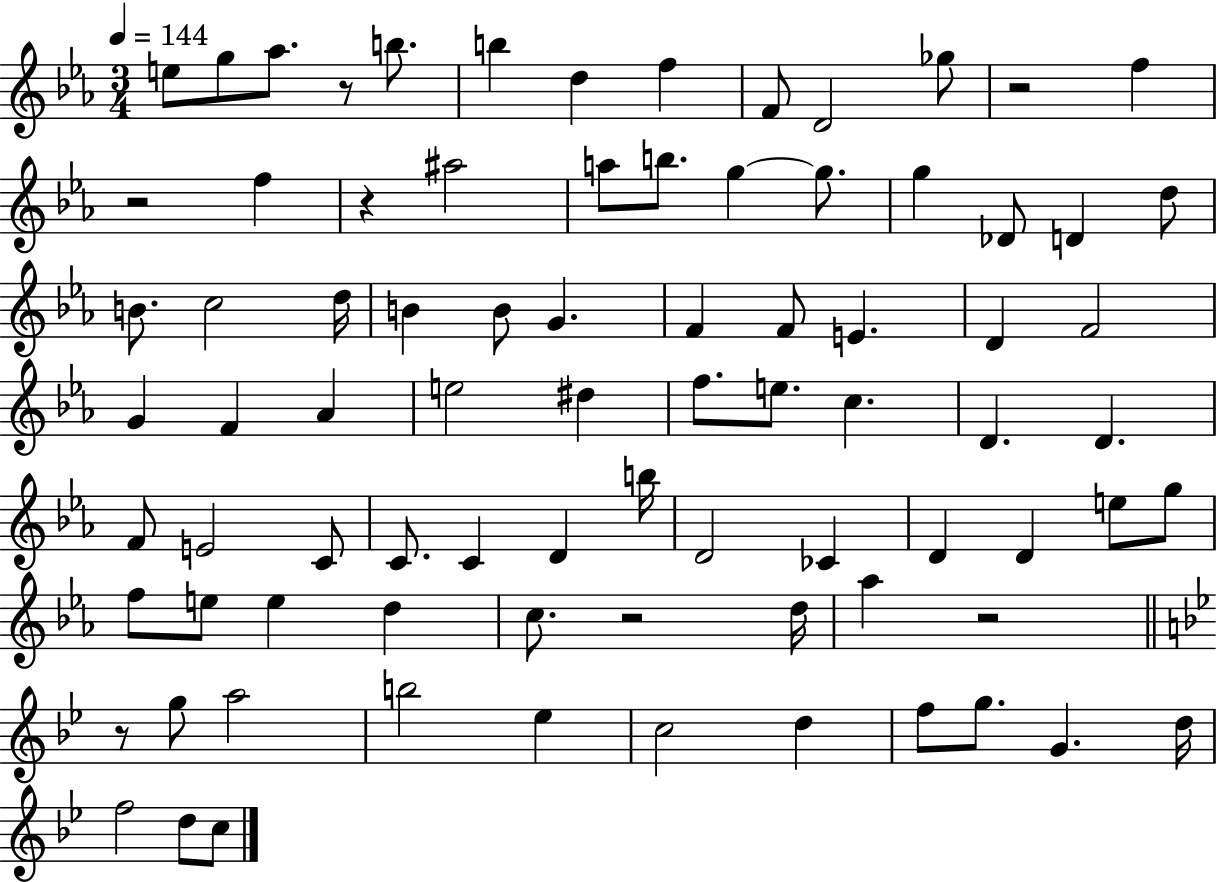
X:1
T:
M:3/4
L:1/8
Q:1/4=144
K:Eb
=e g a3/2 z =b3/2 | =b2 d2 f2 | F D4 _g | z4 f2 |
z4 f2 | z2 ^a4 | =a =b3/2 g2- g3/2 | g2 _D =D2 =d |
=B3/2 c4 d/2 | =B2 =B G3 | F2 F =E3 | D2 F4 |
G2 F2 A2 | =e4 ^d2 | f3/2 =e3/2 c3 | D3 D3 |
F =E4 C | C3/2 C2 D2 =b/2 | D4 _C2 | D2 D2 =e g |
f =e =e2 d2 | c3/2 z4 d/2 | a2 z4 ||
K:Bb
z g a4 | =b4 e2 | c4 d2 | f g3/2 G3 d/2 |
f4 d c |]